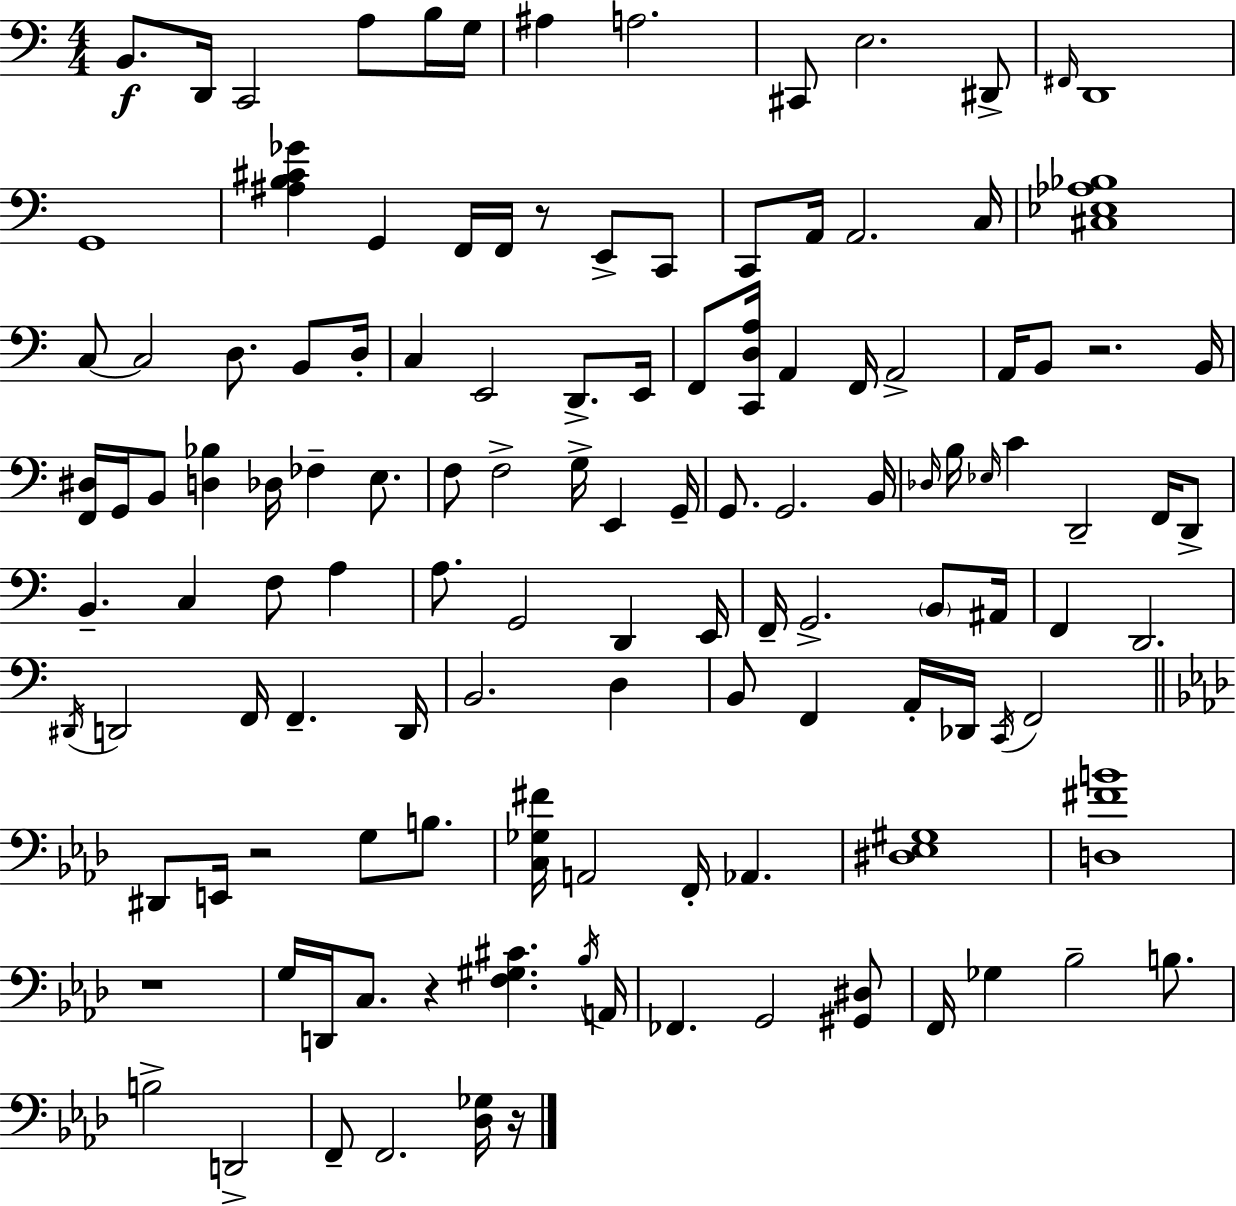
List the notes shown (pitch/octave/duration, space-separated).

B2/e. D2/s C2/h A3/e B3/s G3/s A#3/q A3/h. C#2/e E3/h. D#2/e {F#2/s} D2/w G2/w [A#3,B3,C#4,Gb4]/q G2/q F2/s F2/s R/e E2/e C2/e C2/e A2/s A2/h. C3/s [C#3,Eb3,Ab3,Bb3]/w C3/e C3/h D3/e. B2/e D3/s C3/q E2/h D2/e. E2/s F2/e [C2,D3,A3]/s A2/q F2/s A2/h A2/s B2/e R/h. B2/s [F2,D#3]/s G2/s B2/e [D3,Bb3]/q Db3/s Fb3/q E3/e. F3/e F3/h G3/s E2/q G2/s G2/e. G2/h. B2/s {Db3/s} B3/s {Eb3/s} C4/q D2/h F2/s D2/e B2/q. C3/q F3/e A3/q A3/e. G2/h D2/q E2/s F2/s G2/h. B2/e A#2/s F2/q D2/h. {D#2/s} D2/h F2/s F2/q. D2/s B2/h. D3/q B2/e F2/q A2/s Db2/s {C2/s} F2/h D#2/e E2/s R/h G3/e B3/e. [C3,Gb3,F#4]/s A2/h F2/s Ab2/q. [D#3,Eb3,G#3]/w [D3,F#4,B4]/w R/w G3/s D2/s C3/e. R/q [F3,G#3,C#4]/q. {Bb3/s} A2/s Fb2/q. G2/h [G#2,D#3]/e F2/s Gb3/q Bb3/h B3/e. B3/h D2/h F2/e F2/h. [Db3,Gb3]/s R/s